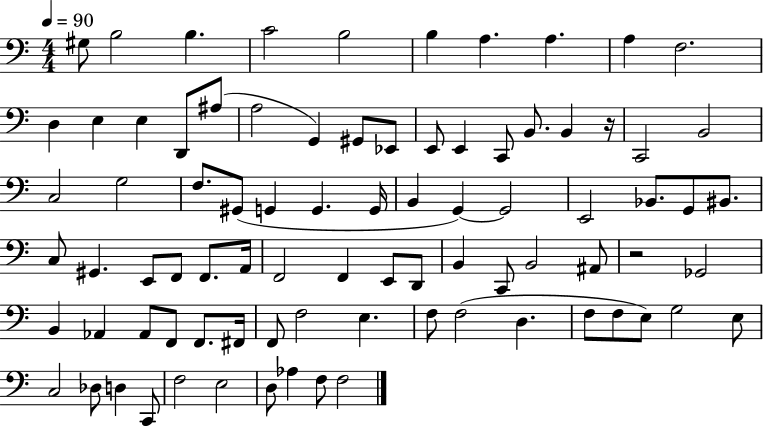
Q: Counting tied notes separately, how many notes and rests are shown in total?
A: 84